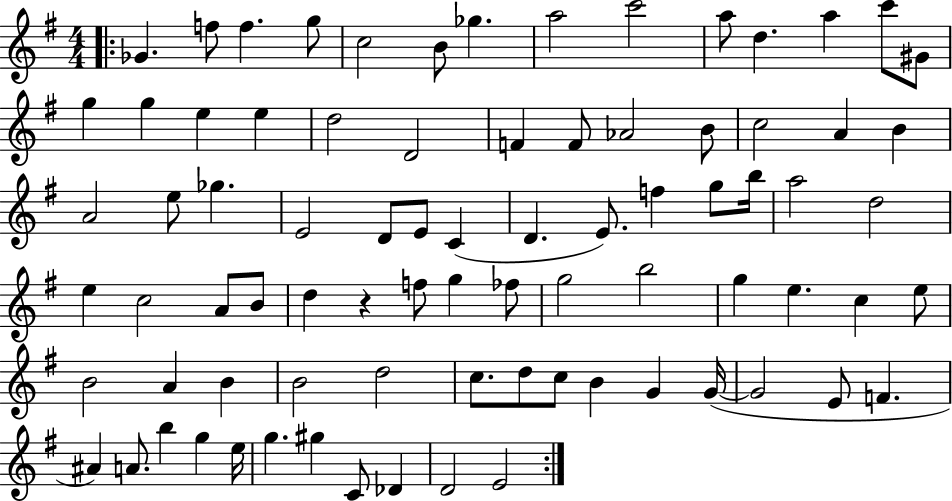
{
  \clef treble
  \numericTimeSignature
  \time 4/4
  \key g \major
  \repeat volta 2 { \bar ".|:" ges'4. f''8 f''4. g''8 | c''2 b'8 ges''4. | a''2 c'''2 | a''8 d''4. a''4 c'''8 gis'8 | \break g''4 g''4 e''4 e''4 | d''2 d'2 | f'4 f'8 aes'2 b'8 | c''2 a'4 b'4 | \break a'2 e''8 ges''4. | e'2 d'8 e'8 c'4( | d'4. e'8.) f''4 g''8 b''16 | a''2 d''2 | \break e''4 c''2 a'8 b'8 | d''4 r4 f''8 g''4 fes''8 | g''2 b''2 | g''4 e''4. c''4 e''8 | \break b'2 a'4 b'4 | b'2 d''2 | c''8. d''8 c''8 b'4 g'4 g'16~( | g'2 e'8 f'4. | \break ais'4) a'8. b''4 g''4 e''16 | g''4. gis''4 c'8 des'4 | d'2 e'2 | }
}